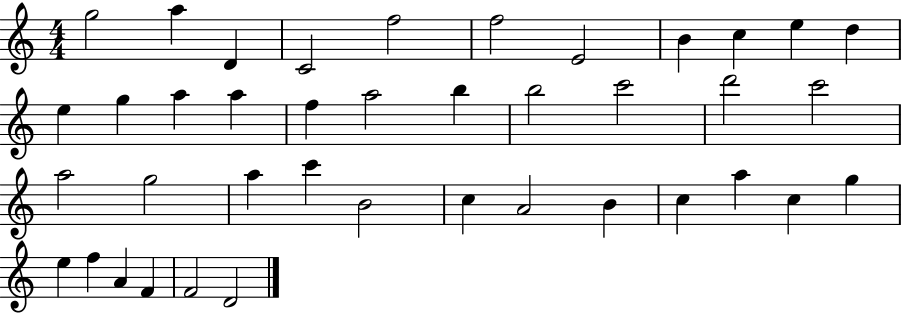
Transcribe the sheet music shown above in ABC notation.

X:1
T:
M:4/4
L:1/8
K:C
g4 a2 D2 | C4 f4 | f4 E4 | B2 c2 e2 d2 |
e2 g2 a2 a2 | f2 a4 b2 | b4 c'4 | d'4 c'4 |
a4 g4 | a2 c'2 B4 | c2 A4 B2 | c2 a2 c2 g2 |
e2 f2 A2 F2 | F4 D4 |]